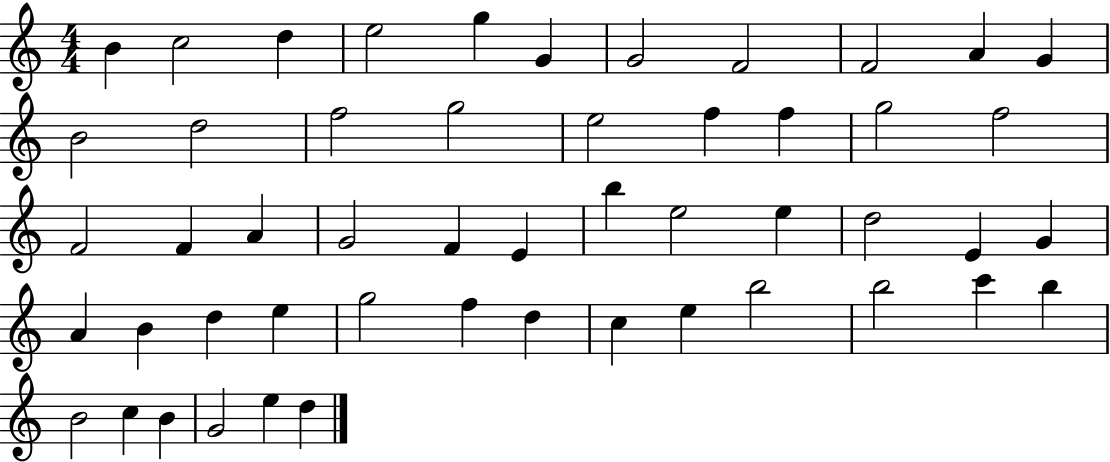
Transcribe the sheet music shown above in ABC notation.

X:1
T:
M:4/4
L:1/8
K:C
B2 c4 d2 | e4 g2 G2 | G4 F4 | F4 A2 G2 |
B4 d4 | f4 g4 | e4 f2 f2 | g4 f4 |
F4 F2 A2 | G4 F2 E2 | b2 e4 e2 | d4 E2 G2 |
A2 B2 d2 e2 | g4 f2 d2 | c2 e2 b4 | b4 c'2 b2 |
B4 c2 B2 | G4 e2 d2 |]